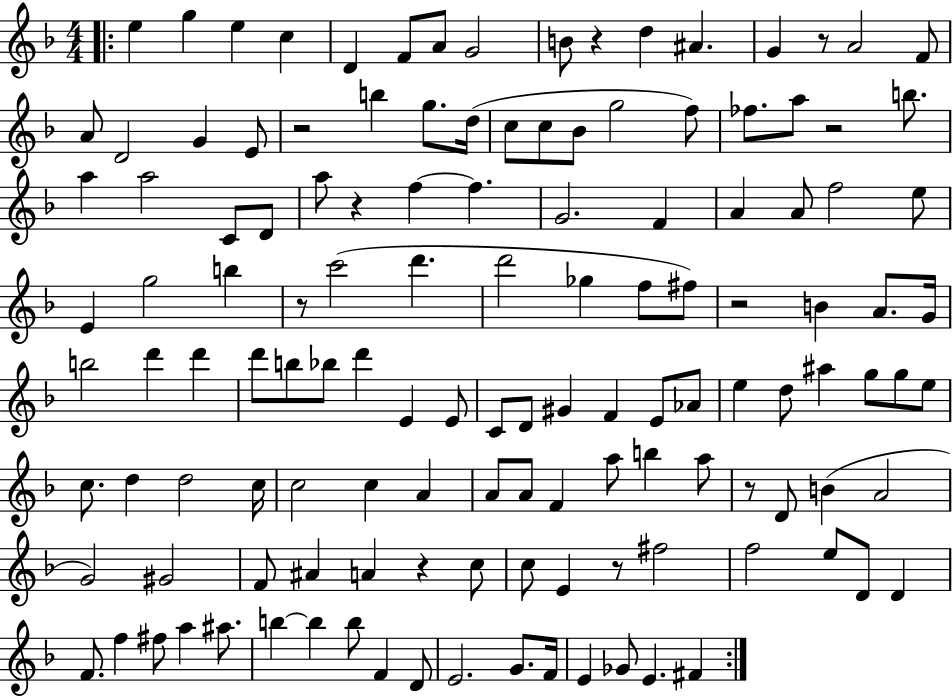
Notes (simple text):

E5/q G5/q E5/q C5/q D4/q F4/e A4/e G4/h B4/e R/q D5/q A#4/q. G4/q R/e A4/h F4/e A4/e D4/h G4/q E4/e R/h B5/q G5/e. D5/s C5/e C5/e Bb4/e G5/h F5/e Fb5/e. A5/e R/h B5/e. A5/q A5/h C4/e D4/e A5/e R/q F5/q F5/q. G4/h. F4/q A4/q A4/e F5/h E5/e E4/q G5/h B5/q R/e C6/h D6/q. D6/h Gb5/q F5/e F#5/e R/h B4/q A4/e. G4/s B5/h D6/q D6/q D6/e B5/e Bb5/e D6/q E4/q E4/e C4/e D4/e G#4/q F4/q E4/e Ab4/e E5/q D5/e A#5/q G5/e G5/e E5/e C5/e. D5/q D5/h C5/s C5/h C5/q A4/q A4/e A4/e F4/q A5/e B5/q A5/e R/e D4/e B4/q A4/h G4/h G#4/h F4/e A#4/q A4/q R/q C5/e C5/e E4/q R/e F#5/h F5/h E5/e D4/e D4/q F4/e. F5/q F#5/e A5/q A#5/e. B5/q B5/q B5/e F4/q D4/e E4/h. G4/e. F4/s E4/q Gb4/e E4/q. F#4/q